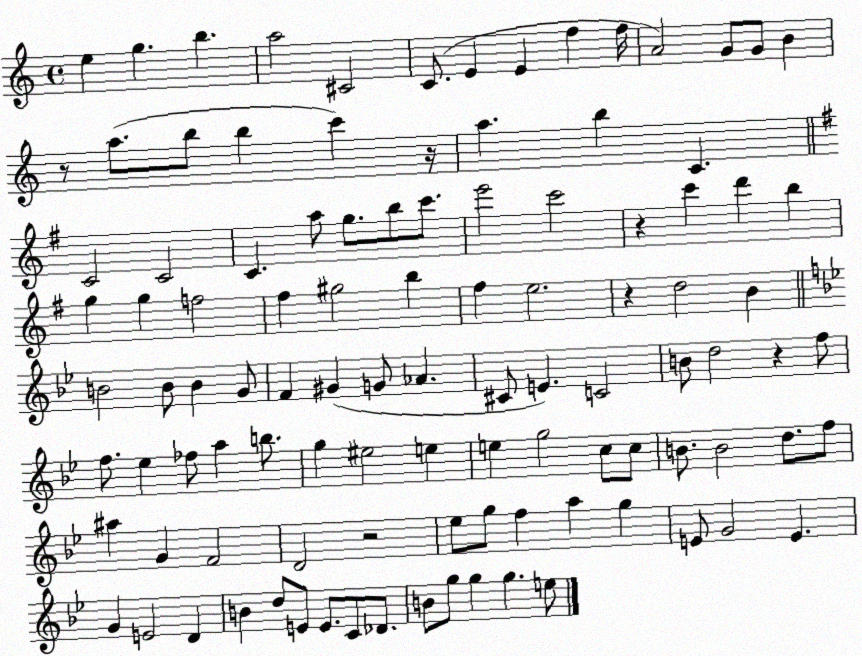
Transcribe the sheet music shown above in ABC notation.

X:1
T:
M:C
L:1/8
K:C
e2 g3 b3 | a4 ^C4 | (C3/2 E2 E2 f2 f/2 | A4) G G B2 |
z (a3/2 b b2 c'2) z/2 | a3 b2 C3 ||
K:G
C4 C4 | C3 a g3/2 b c'3/2 | e'4 c'4 | z2 c'2 d'2 b2 |
g2 g2 =f4 | f2 ^g4 b2 | f2 e6 | z2 d4 B2 ||
K:Bb
=B4 =B =B2 G | F2 (^G2 =G _A3 | ^C =E3) =C4 | =B d4 z2 f |
f3/2 e2 _f a2 =b3/2 | g2 ^e4 =e2 | =e2 g4 c c | =B3/2 =B4 d3/2 f |
^a2 G2 F4 | D4 z4 | e g f2 a2 g2 | =E G4 =E3 |
G2 =E4 D2 | =B2 d =E =E3/2 C _D3/2 | =B g g2 g3 =e |]